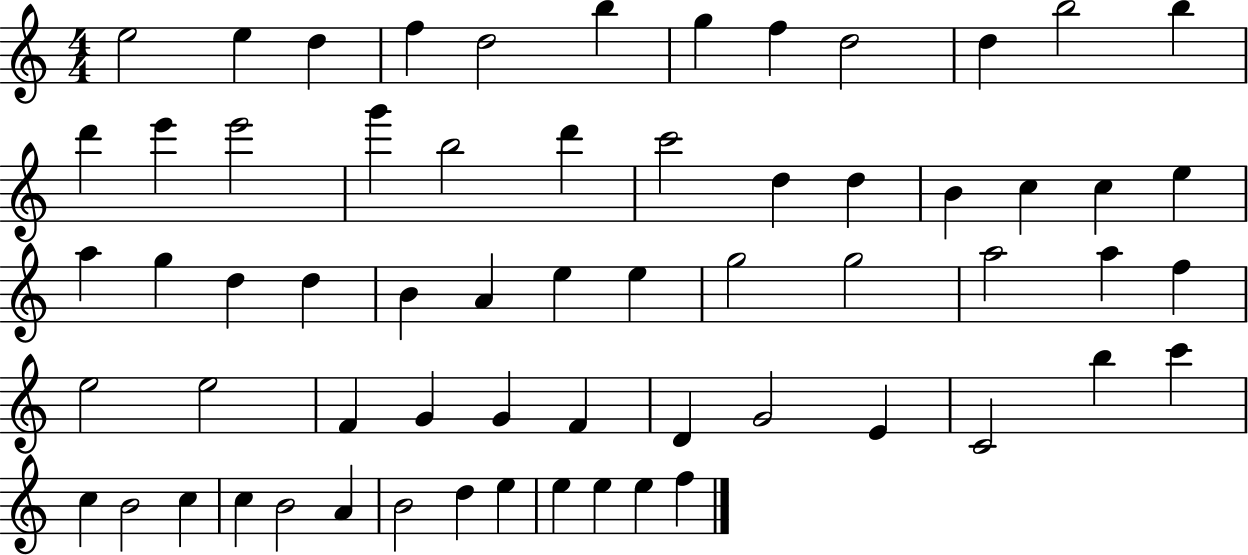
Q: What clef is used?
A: treble